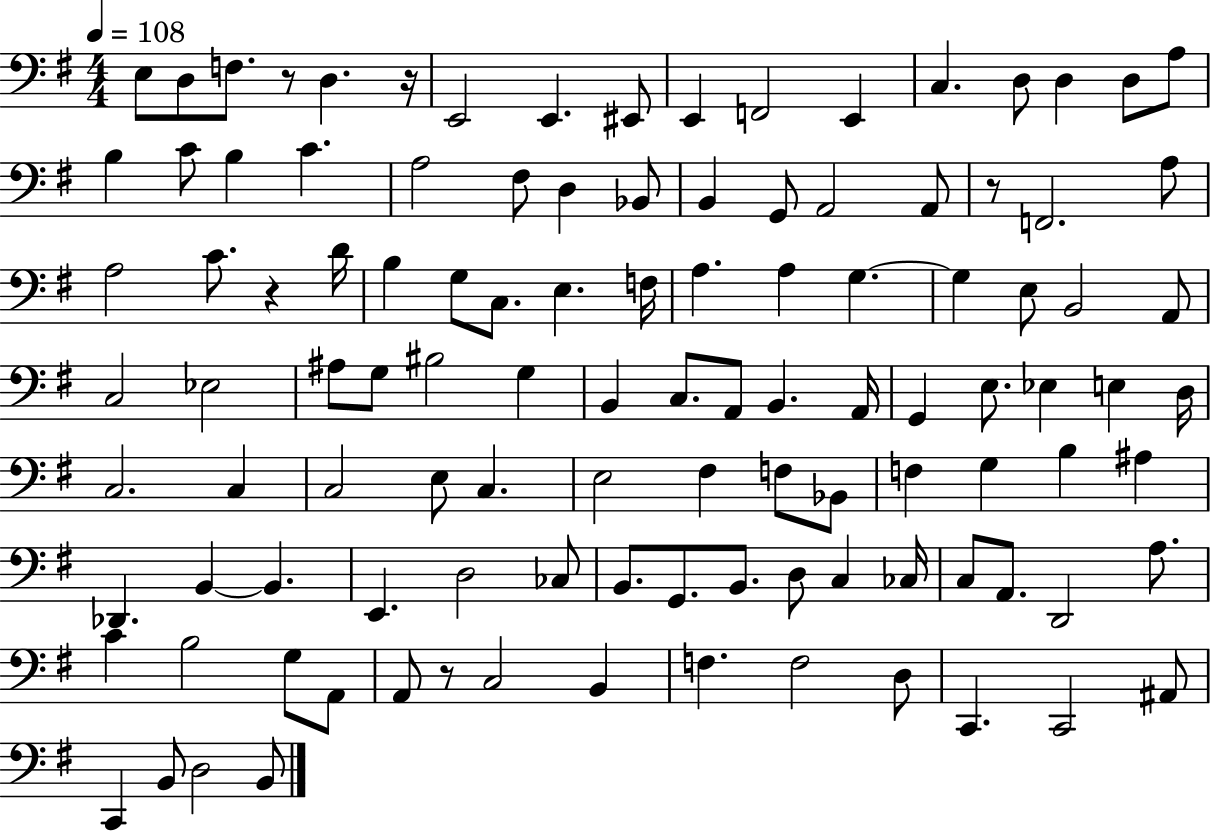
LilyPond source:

{
  \clef bass
  \numericTimeSignature
  \time 4/4
  \key g \major
  \tempo 4 = 108
  e8 d8 f8. r8 d4. r16 | e,2 e,4. eis,8 | e,4 f,2 e,4 | c4. d8 d4 d8 a8 | \break b4 c'8 b4 c'4. | a2 fis8 d4 bes,8 | b,4 g,8 a,2 a,8 | r8 f,2. a8 | \break a2 c'8. r4 d'16 | b4 g8 c8. e4. f16 | a4. a4 g4.~ | g4 e8 b,2 a,8 | \break c2 ees2 | ais8 g8 bis2 g4 | b,4 c8. a,8 b,4. a,16 | g,4 e8. ees4 e4 d16 | \break c2. c4 | c2 e8 c4. | e2 fis4 f8 bes,8 | f4 g4 b4 ais4 | \break des,4. b,4~ b,4. | e,4. d2 ces8 | b,8. g,8. b,8. d8 c4 ces16 | c8 a,8. d,2 a8. | \break c'4 b2 g8 a,8 | a,8 r8 c2 b,4 | f4. f2 d8 | c,4. c,2 ais,8 | \break c,4 b,8 d2 b,8 | \bar "|."
}